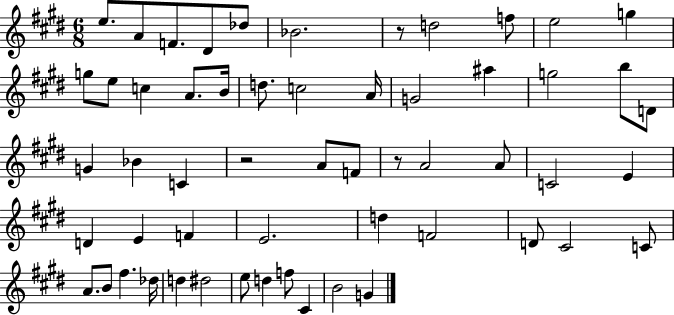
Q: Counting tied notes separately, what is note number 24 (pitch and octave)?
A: G4